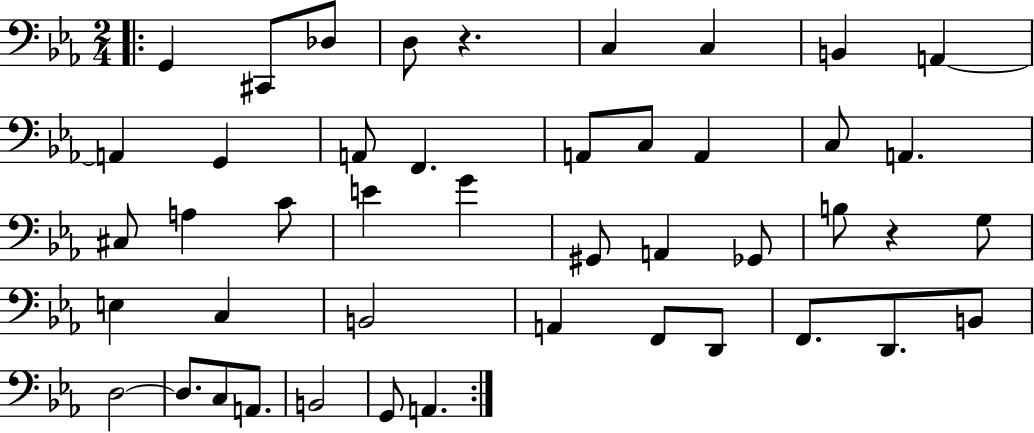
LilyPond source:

{
  \clef bass
  \numericTimeSignature
  \time 2/4
  \key ees \major
  \repeat volta 2 { \bar ".|:" g,4 cis,8 des8 | d8 r4. | c4 c4 | b,4 a,4~ | \break a,4 g,4 | a,8 f,4. | a,8 c8 a,4 | c8 a,4. | \break cis8 a4 c'8 | e'4 g'4 | gis,8 a,4 ges,8 | b8 r4 g8 | \break e4 c4 | b,2 | a,4 f,8 d,8 | f,8. d,8. b,8 | \break d2~ | d8. c8 a,8. | b,2 | g,8 a,4. | \break }
}